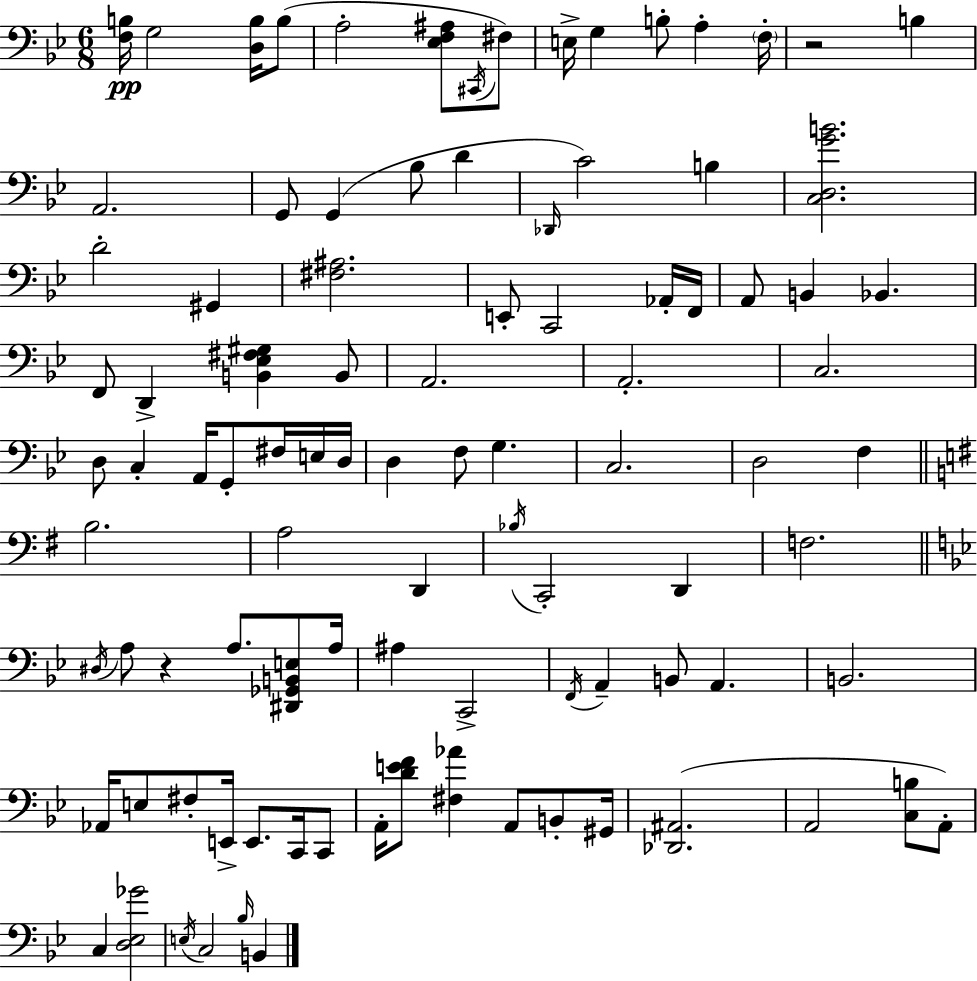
[F3,B3]/s G3/h [D3,B3]/s B3/e A3/h [Eb3,F3,A#3]/e {C#2/s} F#3/e E3/s G3/q B3/e A3/q F3/s R/h B3/q A2/h. G2/e G2/q Bb3/e D4/q {Db2/s} C4/h B3/q [C3,D3,G4,B4]/h. D4/h G#2/q [F#3,A#3]/h. E2/e C2/h Ab2/s F2/s A2/e B2/q Bb2/q. F2/e D2/q [B2,Eb3,F#3,G#3]/q B2/e A2/h. A2/h. C3/h. D3/e C3/q A2/s G2/e F#3/s E3/s D3/s D3/q F3/e G3/q. C3/h. D3/h F3/q B3/h. A3/h D2/q {Bb3/s} C2/h D2/q F3/h. {D#3/s} A3/e R/q A3/e. [D#2,Gb2,B2,E3]/e A3/s A#3/q C2/h {F2/s} A2/q B2/e A2/q. B2/h. Ab2/s E3/e F#3/e E2/s E2/e. C2/s C2/e A2/s [D4,E4,F4]/e [F#3,Ab4]/q A2/e B2/e G#2/s [Db2,A#2]/h. A2/h [C3,B3]/e A2/e C3/q [D3,Eb3,Gb4]/h {E3/s} C3/h {Bb3/s} B2/q